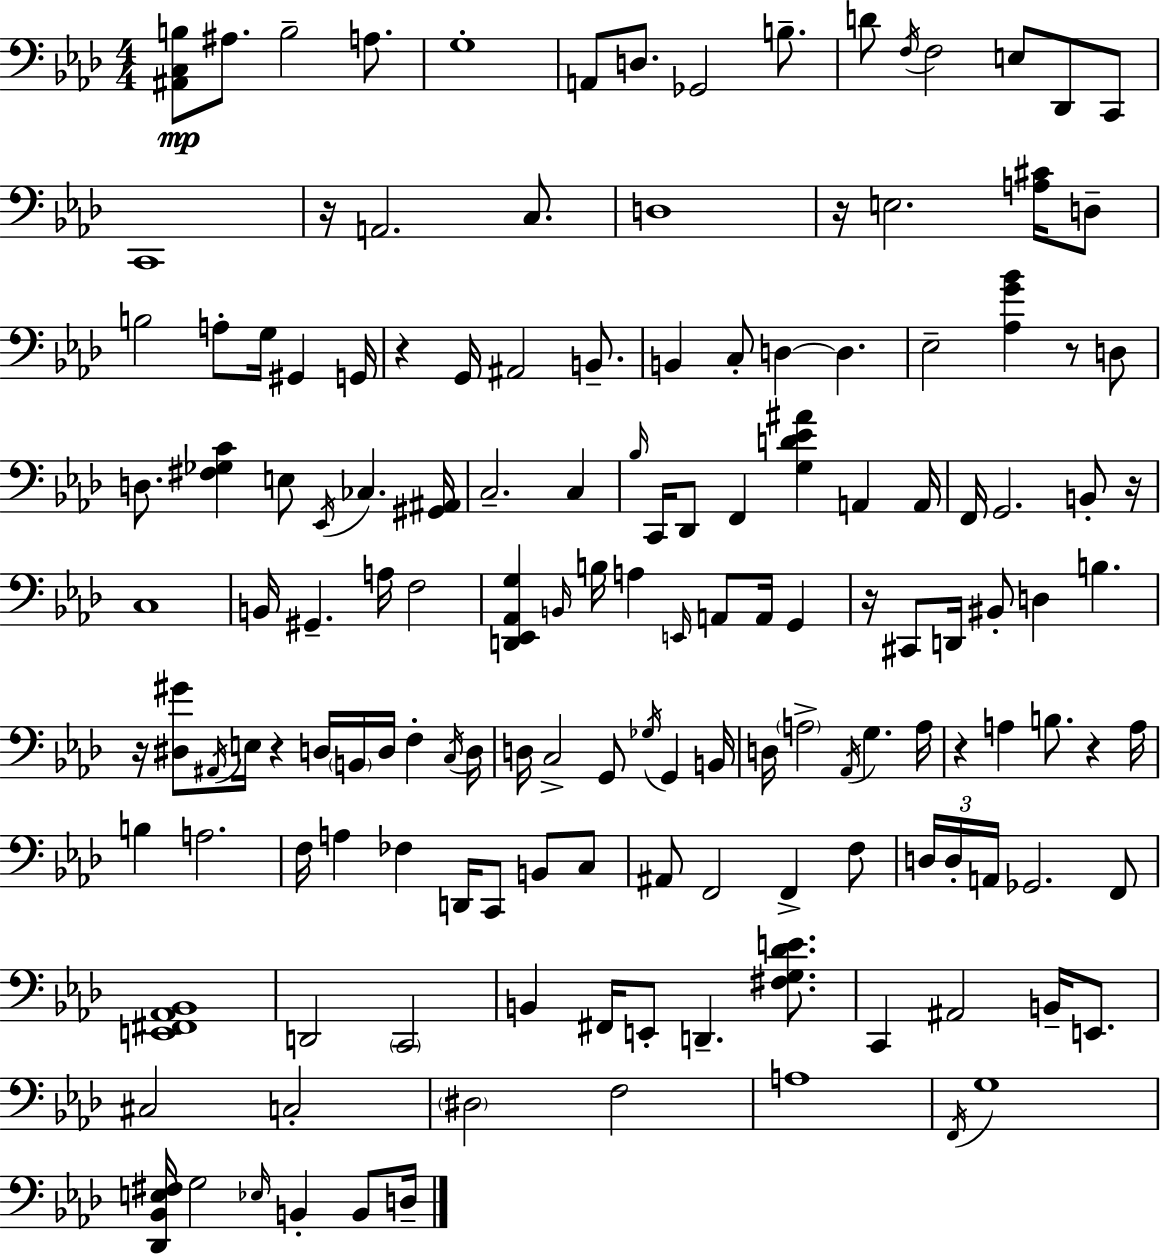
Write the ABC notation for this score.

X:1
T:
M:4/4
L:1/8
K:Fm clef=bass
!mp![^A,,C,=B,] ^A,3/2 !tenuto!=B,4 =A,3/2 | .G,8 | =A,, =D,3/2 _G,,4 !tenuto!=B,3/2 | =D {/F,/2} F,4 =E, _D,, C,, |
C,,8 | z/2 =A,,6 C,3/2 | =D,8 | z/2 =E,6 [=A,^C]/2 !tenuto!=D, |
=B,4 .=A, G,/2 ^G,,2 =G,,/2 | z2 G,,/2 ^A,,4 !tenuto!=B,,3/2 | =B,,2 .C, =D,2- =D,3 | !tenuto!E,4 [A,GB]2 z =D, |
=D,3/2 [^F,_G,C]2 =E, {/_E,,/2} _C,3 [^G,,^A,,]/2 | !tenuto!C,6 C,2 | {B,/2} C,,/2 D,, F,,2 [G,=DE^A]2 =A,,2 =A,,/2 | F,,/2 G,,6 .=B,, z/2 |
C,8 | =B,,/2 !tenuto!^G,,3 =A,/2 F,4 | [=D,,E,,A,,G,]2 {=B,,/2} =B,/2 =A,2 {=E,,/2} =A,, =A,,/2 G,,2 | z/2 ^C,, =D,,/2 .^B,, =D,2 =B,3 |
z/2 [^D,^G] {/^A,,/2} =E,/2 z2 =D,/2 =B,,/2 =D,/2 .F,2 {/C,/2} =D,/2 | =D,/2 !accent!C,4 G,, {/_G,/2} =G,,2 =B,,/2 | =D,/2 !accent!=A,4 {/_A,,/2} G,3 =A,/2 | z2 =A,2 =B,3/2 z2 =A,/2 |
=B,2 =A,6 | F,/2 =A,2 _F,2 =D,,/2 C,, =B,, C, | ^A,, F,,4 !accent!F,,2 F, | (3=D,/2 .=D,/2 =A,,/2 _G,,6 F,, |
[=E,,^F,,A,,B,,]8 | =D,,4 C,,4 | =B,,2 ^F,,/2 .=E,, !tenuto!=D,,3 [^F,G,_D=E]3/2 | C,,2 ^A,,4 !tenuto!=B,,/2 =E,,3/2 |
^C,4 .=C,4 | ^D,4 F,4 | =A,8 | {/F,,/2} G,8 |
[D,,B,,=E,^F,]/2 G,4 {_E,/2} .=B,,2 =B,, !tenuto!=D,/2 |]